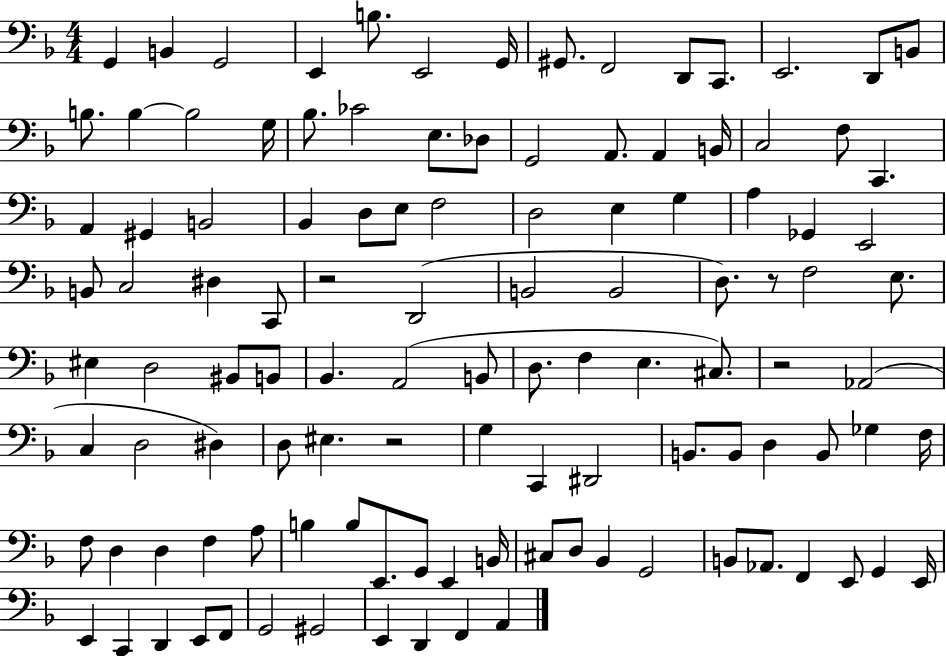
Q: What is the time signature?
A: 4/4